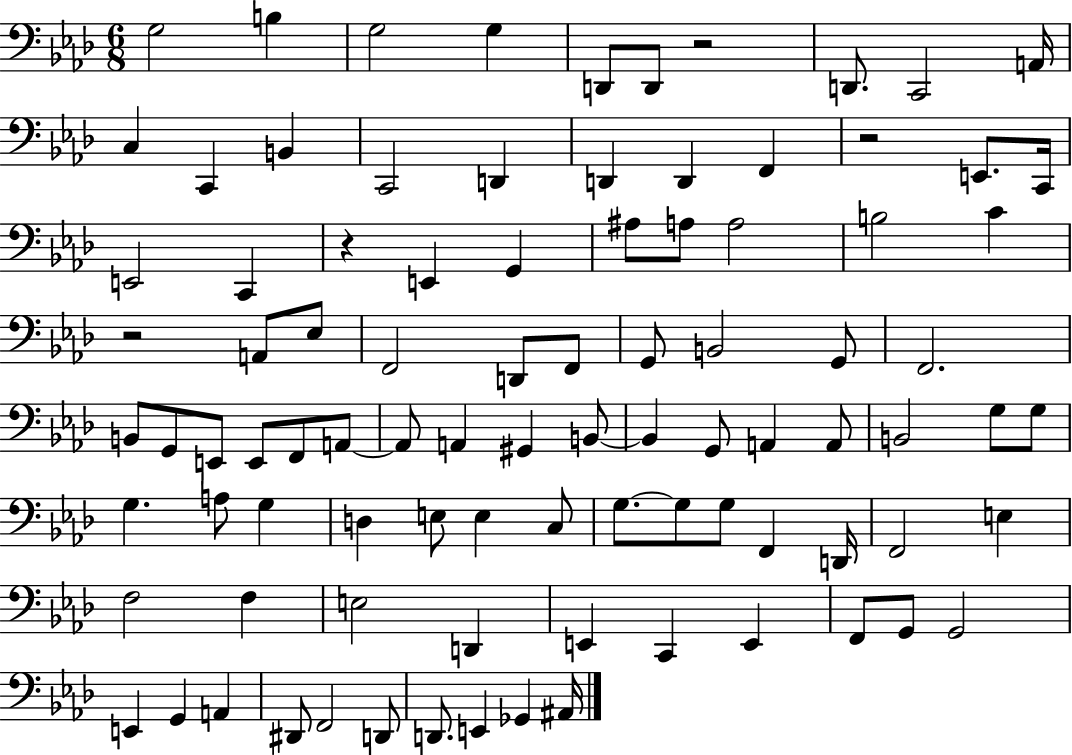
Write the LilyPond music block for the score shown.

{
  \clef bass
  \numericTimeSignature
  \time 6/8
  \key aes \major
  g2 b4 | g2 g4 | d,8 d,8 r2 | d,8. c,2 a,16 | \break c4 c,4 b,4 | c,2 d,4 | d,4 d,4 f,4 | r2 e,8. c,16 | \break e,2 c,4 | r4 e,4 g,4 | ais8 a8 a2 | b2 c'4 | \break r2 a,8 ees8 | f,2 d,8 f,8 | g,8 b,2 g,8 | f,2. | \break b,8 g,8 e,8 e,8 f,8 a,8~ | a,8 a,4 gis,4 b,8~ | b,4 g,8 a,4 a,8 | b,2 g8 g8 | \break g4. a8 g4 | d4 e8 e4 c8 | g8.~ g8 g8 f,4 d,16 | f,2 e4 | \break f2 f4 | e2 d,4 | e,4 c,4 e,4 | f,8 g,8 g,2 | \break e,4 g,4 a,4 | dis,8 f,2 d,8 | d,8. e,4 ges,4 ais,16 | \bar "|."
}